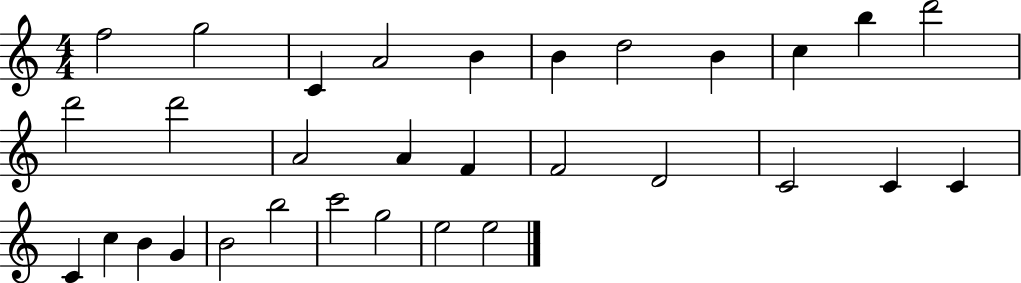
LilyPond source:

{
  \clef treble
  \numericTimeSignature
  \time 4/4
  \key c \major
  f''2 g''2 | c'4 a'2 b'4 | b'4 d''2 b'4 | c''4 b''4 d'''2 | \break d'''2 d'''2 | a'2 a'4 f'4 | f'2 d'2 | c'2 c'4 c'4 | \break c'4 c''4 b'4 g'4 | b'2 b''2 | c'''2 g''2 | e''2 e''2 | \break \bar "|."
}